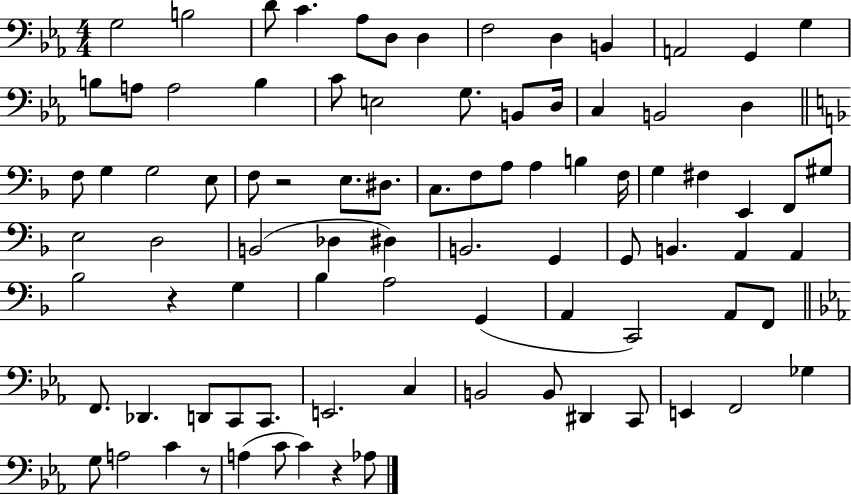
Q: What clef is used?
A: bass